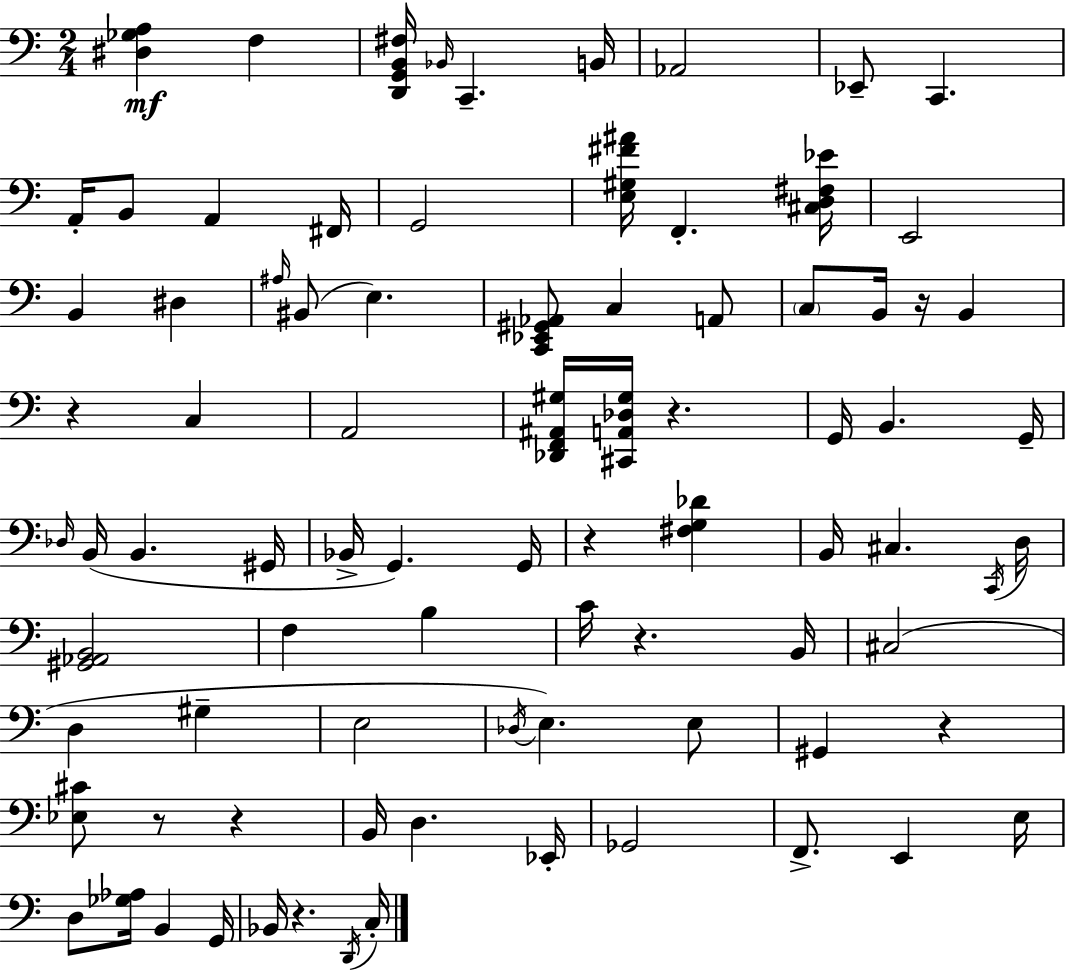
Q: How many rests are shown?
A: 9